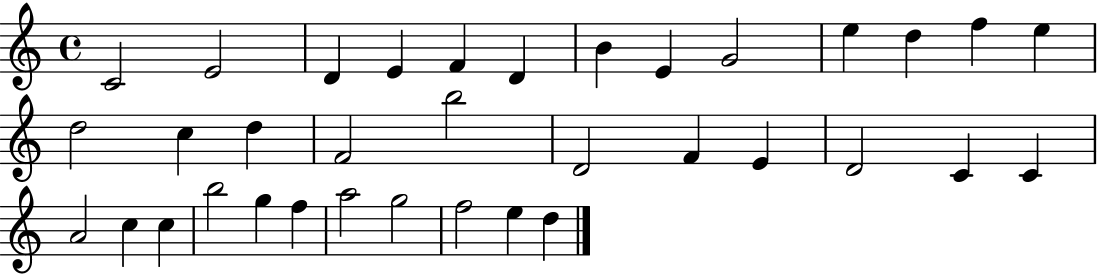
{
  \clef treble
  \time 4/4
  \defaultTimeSignature
  \key c \major
  c'2 e'2 | d'4 e'4 f'4 d'4 | b'4 e'4 g'2 | e''4 d''4 f''4 e''4 | \break d''2 c''4 d''4 | f'2 b''2 | d'2 f'4 e'4 | d'2 c'4 c'4 | \break a'2 c''4 c''4 | b''2 g''4 f''4 | a''2 g''2 | f''2 e''4 d''4 | \break \bar "|."
}